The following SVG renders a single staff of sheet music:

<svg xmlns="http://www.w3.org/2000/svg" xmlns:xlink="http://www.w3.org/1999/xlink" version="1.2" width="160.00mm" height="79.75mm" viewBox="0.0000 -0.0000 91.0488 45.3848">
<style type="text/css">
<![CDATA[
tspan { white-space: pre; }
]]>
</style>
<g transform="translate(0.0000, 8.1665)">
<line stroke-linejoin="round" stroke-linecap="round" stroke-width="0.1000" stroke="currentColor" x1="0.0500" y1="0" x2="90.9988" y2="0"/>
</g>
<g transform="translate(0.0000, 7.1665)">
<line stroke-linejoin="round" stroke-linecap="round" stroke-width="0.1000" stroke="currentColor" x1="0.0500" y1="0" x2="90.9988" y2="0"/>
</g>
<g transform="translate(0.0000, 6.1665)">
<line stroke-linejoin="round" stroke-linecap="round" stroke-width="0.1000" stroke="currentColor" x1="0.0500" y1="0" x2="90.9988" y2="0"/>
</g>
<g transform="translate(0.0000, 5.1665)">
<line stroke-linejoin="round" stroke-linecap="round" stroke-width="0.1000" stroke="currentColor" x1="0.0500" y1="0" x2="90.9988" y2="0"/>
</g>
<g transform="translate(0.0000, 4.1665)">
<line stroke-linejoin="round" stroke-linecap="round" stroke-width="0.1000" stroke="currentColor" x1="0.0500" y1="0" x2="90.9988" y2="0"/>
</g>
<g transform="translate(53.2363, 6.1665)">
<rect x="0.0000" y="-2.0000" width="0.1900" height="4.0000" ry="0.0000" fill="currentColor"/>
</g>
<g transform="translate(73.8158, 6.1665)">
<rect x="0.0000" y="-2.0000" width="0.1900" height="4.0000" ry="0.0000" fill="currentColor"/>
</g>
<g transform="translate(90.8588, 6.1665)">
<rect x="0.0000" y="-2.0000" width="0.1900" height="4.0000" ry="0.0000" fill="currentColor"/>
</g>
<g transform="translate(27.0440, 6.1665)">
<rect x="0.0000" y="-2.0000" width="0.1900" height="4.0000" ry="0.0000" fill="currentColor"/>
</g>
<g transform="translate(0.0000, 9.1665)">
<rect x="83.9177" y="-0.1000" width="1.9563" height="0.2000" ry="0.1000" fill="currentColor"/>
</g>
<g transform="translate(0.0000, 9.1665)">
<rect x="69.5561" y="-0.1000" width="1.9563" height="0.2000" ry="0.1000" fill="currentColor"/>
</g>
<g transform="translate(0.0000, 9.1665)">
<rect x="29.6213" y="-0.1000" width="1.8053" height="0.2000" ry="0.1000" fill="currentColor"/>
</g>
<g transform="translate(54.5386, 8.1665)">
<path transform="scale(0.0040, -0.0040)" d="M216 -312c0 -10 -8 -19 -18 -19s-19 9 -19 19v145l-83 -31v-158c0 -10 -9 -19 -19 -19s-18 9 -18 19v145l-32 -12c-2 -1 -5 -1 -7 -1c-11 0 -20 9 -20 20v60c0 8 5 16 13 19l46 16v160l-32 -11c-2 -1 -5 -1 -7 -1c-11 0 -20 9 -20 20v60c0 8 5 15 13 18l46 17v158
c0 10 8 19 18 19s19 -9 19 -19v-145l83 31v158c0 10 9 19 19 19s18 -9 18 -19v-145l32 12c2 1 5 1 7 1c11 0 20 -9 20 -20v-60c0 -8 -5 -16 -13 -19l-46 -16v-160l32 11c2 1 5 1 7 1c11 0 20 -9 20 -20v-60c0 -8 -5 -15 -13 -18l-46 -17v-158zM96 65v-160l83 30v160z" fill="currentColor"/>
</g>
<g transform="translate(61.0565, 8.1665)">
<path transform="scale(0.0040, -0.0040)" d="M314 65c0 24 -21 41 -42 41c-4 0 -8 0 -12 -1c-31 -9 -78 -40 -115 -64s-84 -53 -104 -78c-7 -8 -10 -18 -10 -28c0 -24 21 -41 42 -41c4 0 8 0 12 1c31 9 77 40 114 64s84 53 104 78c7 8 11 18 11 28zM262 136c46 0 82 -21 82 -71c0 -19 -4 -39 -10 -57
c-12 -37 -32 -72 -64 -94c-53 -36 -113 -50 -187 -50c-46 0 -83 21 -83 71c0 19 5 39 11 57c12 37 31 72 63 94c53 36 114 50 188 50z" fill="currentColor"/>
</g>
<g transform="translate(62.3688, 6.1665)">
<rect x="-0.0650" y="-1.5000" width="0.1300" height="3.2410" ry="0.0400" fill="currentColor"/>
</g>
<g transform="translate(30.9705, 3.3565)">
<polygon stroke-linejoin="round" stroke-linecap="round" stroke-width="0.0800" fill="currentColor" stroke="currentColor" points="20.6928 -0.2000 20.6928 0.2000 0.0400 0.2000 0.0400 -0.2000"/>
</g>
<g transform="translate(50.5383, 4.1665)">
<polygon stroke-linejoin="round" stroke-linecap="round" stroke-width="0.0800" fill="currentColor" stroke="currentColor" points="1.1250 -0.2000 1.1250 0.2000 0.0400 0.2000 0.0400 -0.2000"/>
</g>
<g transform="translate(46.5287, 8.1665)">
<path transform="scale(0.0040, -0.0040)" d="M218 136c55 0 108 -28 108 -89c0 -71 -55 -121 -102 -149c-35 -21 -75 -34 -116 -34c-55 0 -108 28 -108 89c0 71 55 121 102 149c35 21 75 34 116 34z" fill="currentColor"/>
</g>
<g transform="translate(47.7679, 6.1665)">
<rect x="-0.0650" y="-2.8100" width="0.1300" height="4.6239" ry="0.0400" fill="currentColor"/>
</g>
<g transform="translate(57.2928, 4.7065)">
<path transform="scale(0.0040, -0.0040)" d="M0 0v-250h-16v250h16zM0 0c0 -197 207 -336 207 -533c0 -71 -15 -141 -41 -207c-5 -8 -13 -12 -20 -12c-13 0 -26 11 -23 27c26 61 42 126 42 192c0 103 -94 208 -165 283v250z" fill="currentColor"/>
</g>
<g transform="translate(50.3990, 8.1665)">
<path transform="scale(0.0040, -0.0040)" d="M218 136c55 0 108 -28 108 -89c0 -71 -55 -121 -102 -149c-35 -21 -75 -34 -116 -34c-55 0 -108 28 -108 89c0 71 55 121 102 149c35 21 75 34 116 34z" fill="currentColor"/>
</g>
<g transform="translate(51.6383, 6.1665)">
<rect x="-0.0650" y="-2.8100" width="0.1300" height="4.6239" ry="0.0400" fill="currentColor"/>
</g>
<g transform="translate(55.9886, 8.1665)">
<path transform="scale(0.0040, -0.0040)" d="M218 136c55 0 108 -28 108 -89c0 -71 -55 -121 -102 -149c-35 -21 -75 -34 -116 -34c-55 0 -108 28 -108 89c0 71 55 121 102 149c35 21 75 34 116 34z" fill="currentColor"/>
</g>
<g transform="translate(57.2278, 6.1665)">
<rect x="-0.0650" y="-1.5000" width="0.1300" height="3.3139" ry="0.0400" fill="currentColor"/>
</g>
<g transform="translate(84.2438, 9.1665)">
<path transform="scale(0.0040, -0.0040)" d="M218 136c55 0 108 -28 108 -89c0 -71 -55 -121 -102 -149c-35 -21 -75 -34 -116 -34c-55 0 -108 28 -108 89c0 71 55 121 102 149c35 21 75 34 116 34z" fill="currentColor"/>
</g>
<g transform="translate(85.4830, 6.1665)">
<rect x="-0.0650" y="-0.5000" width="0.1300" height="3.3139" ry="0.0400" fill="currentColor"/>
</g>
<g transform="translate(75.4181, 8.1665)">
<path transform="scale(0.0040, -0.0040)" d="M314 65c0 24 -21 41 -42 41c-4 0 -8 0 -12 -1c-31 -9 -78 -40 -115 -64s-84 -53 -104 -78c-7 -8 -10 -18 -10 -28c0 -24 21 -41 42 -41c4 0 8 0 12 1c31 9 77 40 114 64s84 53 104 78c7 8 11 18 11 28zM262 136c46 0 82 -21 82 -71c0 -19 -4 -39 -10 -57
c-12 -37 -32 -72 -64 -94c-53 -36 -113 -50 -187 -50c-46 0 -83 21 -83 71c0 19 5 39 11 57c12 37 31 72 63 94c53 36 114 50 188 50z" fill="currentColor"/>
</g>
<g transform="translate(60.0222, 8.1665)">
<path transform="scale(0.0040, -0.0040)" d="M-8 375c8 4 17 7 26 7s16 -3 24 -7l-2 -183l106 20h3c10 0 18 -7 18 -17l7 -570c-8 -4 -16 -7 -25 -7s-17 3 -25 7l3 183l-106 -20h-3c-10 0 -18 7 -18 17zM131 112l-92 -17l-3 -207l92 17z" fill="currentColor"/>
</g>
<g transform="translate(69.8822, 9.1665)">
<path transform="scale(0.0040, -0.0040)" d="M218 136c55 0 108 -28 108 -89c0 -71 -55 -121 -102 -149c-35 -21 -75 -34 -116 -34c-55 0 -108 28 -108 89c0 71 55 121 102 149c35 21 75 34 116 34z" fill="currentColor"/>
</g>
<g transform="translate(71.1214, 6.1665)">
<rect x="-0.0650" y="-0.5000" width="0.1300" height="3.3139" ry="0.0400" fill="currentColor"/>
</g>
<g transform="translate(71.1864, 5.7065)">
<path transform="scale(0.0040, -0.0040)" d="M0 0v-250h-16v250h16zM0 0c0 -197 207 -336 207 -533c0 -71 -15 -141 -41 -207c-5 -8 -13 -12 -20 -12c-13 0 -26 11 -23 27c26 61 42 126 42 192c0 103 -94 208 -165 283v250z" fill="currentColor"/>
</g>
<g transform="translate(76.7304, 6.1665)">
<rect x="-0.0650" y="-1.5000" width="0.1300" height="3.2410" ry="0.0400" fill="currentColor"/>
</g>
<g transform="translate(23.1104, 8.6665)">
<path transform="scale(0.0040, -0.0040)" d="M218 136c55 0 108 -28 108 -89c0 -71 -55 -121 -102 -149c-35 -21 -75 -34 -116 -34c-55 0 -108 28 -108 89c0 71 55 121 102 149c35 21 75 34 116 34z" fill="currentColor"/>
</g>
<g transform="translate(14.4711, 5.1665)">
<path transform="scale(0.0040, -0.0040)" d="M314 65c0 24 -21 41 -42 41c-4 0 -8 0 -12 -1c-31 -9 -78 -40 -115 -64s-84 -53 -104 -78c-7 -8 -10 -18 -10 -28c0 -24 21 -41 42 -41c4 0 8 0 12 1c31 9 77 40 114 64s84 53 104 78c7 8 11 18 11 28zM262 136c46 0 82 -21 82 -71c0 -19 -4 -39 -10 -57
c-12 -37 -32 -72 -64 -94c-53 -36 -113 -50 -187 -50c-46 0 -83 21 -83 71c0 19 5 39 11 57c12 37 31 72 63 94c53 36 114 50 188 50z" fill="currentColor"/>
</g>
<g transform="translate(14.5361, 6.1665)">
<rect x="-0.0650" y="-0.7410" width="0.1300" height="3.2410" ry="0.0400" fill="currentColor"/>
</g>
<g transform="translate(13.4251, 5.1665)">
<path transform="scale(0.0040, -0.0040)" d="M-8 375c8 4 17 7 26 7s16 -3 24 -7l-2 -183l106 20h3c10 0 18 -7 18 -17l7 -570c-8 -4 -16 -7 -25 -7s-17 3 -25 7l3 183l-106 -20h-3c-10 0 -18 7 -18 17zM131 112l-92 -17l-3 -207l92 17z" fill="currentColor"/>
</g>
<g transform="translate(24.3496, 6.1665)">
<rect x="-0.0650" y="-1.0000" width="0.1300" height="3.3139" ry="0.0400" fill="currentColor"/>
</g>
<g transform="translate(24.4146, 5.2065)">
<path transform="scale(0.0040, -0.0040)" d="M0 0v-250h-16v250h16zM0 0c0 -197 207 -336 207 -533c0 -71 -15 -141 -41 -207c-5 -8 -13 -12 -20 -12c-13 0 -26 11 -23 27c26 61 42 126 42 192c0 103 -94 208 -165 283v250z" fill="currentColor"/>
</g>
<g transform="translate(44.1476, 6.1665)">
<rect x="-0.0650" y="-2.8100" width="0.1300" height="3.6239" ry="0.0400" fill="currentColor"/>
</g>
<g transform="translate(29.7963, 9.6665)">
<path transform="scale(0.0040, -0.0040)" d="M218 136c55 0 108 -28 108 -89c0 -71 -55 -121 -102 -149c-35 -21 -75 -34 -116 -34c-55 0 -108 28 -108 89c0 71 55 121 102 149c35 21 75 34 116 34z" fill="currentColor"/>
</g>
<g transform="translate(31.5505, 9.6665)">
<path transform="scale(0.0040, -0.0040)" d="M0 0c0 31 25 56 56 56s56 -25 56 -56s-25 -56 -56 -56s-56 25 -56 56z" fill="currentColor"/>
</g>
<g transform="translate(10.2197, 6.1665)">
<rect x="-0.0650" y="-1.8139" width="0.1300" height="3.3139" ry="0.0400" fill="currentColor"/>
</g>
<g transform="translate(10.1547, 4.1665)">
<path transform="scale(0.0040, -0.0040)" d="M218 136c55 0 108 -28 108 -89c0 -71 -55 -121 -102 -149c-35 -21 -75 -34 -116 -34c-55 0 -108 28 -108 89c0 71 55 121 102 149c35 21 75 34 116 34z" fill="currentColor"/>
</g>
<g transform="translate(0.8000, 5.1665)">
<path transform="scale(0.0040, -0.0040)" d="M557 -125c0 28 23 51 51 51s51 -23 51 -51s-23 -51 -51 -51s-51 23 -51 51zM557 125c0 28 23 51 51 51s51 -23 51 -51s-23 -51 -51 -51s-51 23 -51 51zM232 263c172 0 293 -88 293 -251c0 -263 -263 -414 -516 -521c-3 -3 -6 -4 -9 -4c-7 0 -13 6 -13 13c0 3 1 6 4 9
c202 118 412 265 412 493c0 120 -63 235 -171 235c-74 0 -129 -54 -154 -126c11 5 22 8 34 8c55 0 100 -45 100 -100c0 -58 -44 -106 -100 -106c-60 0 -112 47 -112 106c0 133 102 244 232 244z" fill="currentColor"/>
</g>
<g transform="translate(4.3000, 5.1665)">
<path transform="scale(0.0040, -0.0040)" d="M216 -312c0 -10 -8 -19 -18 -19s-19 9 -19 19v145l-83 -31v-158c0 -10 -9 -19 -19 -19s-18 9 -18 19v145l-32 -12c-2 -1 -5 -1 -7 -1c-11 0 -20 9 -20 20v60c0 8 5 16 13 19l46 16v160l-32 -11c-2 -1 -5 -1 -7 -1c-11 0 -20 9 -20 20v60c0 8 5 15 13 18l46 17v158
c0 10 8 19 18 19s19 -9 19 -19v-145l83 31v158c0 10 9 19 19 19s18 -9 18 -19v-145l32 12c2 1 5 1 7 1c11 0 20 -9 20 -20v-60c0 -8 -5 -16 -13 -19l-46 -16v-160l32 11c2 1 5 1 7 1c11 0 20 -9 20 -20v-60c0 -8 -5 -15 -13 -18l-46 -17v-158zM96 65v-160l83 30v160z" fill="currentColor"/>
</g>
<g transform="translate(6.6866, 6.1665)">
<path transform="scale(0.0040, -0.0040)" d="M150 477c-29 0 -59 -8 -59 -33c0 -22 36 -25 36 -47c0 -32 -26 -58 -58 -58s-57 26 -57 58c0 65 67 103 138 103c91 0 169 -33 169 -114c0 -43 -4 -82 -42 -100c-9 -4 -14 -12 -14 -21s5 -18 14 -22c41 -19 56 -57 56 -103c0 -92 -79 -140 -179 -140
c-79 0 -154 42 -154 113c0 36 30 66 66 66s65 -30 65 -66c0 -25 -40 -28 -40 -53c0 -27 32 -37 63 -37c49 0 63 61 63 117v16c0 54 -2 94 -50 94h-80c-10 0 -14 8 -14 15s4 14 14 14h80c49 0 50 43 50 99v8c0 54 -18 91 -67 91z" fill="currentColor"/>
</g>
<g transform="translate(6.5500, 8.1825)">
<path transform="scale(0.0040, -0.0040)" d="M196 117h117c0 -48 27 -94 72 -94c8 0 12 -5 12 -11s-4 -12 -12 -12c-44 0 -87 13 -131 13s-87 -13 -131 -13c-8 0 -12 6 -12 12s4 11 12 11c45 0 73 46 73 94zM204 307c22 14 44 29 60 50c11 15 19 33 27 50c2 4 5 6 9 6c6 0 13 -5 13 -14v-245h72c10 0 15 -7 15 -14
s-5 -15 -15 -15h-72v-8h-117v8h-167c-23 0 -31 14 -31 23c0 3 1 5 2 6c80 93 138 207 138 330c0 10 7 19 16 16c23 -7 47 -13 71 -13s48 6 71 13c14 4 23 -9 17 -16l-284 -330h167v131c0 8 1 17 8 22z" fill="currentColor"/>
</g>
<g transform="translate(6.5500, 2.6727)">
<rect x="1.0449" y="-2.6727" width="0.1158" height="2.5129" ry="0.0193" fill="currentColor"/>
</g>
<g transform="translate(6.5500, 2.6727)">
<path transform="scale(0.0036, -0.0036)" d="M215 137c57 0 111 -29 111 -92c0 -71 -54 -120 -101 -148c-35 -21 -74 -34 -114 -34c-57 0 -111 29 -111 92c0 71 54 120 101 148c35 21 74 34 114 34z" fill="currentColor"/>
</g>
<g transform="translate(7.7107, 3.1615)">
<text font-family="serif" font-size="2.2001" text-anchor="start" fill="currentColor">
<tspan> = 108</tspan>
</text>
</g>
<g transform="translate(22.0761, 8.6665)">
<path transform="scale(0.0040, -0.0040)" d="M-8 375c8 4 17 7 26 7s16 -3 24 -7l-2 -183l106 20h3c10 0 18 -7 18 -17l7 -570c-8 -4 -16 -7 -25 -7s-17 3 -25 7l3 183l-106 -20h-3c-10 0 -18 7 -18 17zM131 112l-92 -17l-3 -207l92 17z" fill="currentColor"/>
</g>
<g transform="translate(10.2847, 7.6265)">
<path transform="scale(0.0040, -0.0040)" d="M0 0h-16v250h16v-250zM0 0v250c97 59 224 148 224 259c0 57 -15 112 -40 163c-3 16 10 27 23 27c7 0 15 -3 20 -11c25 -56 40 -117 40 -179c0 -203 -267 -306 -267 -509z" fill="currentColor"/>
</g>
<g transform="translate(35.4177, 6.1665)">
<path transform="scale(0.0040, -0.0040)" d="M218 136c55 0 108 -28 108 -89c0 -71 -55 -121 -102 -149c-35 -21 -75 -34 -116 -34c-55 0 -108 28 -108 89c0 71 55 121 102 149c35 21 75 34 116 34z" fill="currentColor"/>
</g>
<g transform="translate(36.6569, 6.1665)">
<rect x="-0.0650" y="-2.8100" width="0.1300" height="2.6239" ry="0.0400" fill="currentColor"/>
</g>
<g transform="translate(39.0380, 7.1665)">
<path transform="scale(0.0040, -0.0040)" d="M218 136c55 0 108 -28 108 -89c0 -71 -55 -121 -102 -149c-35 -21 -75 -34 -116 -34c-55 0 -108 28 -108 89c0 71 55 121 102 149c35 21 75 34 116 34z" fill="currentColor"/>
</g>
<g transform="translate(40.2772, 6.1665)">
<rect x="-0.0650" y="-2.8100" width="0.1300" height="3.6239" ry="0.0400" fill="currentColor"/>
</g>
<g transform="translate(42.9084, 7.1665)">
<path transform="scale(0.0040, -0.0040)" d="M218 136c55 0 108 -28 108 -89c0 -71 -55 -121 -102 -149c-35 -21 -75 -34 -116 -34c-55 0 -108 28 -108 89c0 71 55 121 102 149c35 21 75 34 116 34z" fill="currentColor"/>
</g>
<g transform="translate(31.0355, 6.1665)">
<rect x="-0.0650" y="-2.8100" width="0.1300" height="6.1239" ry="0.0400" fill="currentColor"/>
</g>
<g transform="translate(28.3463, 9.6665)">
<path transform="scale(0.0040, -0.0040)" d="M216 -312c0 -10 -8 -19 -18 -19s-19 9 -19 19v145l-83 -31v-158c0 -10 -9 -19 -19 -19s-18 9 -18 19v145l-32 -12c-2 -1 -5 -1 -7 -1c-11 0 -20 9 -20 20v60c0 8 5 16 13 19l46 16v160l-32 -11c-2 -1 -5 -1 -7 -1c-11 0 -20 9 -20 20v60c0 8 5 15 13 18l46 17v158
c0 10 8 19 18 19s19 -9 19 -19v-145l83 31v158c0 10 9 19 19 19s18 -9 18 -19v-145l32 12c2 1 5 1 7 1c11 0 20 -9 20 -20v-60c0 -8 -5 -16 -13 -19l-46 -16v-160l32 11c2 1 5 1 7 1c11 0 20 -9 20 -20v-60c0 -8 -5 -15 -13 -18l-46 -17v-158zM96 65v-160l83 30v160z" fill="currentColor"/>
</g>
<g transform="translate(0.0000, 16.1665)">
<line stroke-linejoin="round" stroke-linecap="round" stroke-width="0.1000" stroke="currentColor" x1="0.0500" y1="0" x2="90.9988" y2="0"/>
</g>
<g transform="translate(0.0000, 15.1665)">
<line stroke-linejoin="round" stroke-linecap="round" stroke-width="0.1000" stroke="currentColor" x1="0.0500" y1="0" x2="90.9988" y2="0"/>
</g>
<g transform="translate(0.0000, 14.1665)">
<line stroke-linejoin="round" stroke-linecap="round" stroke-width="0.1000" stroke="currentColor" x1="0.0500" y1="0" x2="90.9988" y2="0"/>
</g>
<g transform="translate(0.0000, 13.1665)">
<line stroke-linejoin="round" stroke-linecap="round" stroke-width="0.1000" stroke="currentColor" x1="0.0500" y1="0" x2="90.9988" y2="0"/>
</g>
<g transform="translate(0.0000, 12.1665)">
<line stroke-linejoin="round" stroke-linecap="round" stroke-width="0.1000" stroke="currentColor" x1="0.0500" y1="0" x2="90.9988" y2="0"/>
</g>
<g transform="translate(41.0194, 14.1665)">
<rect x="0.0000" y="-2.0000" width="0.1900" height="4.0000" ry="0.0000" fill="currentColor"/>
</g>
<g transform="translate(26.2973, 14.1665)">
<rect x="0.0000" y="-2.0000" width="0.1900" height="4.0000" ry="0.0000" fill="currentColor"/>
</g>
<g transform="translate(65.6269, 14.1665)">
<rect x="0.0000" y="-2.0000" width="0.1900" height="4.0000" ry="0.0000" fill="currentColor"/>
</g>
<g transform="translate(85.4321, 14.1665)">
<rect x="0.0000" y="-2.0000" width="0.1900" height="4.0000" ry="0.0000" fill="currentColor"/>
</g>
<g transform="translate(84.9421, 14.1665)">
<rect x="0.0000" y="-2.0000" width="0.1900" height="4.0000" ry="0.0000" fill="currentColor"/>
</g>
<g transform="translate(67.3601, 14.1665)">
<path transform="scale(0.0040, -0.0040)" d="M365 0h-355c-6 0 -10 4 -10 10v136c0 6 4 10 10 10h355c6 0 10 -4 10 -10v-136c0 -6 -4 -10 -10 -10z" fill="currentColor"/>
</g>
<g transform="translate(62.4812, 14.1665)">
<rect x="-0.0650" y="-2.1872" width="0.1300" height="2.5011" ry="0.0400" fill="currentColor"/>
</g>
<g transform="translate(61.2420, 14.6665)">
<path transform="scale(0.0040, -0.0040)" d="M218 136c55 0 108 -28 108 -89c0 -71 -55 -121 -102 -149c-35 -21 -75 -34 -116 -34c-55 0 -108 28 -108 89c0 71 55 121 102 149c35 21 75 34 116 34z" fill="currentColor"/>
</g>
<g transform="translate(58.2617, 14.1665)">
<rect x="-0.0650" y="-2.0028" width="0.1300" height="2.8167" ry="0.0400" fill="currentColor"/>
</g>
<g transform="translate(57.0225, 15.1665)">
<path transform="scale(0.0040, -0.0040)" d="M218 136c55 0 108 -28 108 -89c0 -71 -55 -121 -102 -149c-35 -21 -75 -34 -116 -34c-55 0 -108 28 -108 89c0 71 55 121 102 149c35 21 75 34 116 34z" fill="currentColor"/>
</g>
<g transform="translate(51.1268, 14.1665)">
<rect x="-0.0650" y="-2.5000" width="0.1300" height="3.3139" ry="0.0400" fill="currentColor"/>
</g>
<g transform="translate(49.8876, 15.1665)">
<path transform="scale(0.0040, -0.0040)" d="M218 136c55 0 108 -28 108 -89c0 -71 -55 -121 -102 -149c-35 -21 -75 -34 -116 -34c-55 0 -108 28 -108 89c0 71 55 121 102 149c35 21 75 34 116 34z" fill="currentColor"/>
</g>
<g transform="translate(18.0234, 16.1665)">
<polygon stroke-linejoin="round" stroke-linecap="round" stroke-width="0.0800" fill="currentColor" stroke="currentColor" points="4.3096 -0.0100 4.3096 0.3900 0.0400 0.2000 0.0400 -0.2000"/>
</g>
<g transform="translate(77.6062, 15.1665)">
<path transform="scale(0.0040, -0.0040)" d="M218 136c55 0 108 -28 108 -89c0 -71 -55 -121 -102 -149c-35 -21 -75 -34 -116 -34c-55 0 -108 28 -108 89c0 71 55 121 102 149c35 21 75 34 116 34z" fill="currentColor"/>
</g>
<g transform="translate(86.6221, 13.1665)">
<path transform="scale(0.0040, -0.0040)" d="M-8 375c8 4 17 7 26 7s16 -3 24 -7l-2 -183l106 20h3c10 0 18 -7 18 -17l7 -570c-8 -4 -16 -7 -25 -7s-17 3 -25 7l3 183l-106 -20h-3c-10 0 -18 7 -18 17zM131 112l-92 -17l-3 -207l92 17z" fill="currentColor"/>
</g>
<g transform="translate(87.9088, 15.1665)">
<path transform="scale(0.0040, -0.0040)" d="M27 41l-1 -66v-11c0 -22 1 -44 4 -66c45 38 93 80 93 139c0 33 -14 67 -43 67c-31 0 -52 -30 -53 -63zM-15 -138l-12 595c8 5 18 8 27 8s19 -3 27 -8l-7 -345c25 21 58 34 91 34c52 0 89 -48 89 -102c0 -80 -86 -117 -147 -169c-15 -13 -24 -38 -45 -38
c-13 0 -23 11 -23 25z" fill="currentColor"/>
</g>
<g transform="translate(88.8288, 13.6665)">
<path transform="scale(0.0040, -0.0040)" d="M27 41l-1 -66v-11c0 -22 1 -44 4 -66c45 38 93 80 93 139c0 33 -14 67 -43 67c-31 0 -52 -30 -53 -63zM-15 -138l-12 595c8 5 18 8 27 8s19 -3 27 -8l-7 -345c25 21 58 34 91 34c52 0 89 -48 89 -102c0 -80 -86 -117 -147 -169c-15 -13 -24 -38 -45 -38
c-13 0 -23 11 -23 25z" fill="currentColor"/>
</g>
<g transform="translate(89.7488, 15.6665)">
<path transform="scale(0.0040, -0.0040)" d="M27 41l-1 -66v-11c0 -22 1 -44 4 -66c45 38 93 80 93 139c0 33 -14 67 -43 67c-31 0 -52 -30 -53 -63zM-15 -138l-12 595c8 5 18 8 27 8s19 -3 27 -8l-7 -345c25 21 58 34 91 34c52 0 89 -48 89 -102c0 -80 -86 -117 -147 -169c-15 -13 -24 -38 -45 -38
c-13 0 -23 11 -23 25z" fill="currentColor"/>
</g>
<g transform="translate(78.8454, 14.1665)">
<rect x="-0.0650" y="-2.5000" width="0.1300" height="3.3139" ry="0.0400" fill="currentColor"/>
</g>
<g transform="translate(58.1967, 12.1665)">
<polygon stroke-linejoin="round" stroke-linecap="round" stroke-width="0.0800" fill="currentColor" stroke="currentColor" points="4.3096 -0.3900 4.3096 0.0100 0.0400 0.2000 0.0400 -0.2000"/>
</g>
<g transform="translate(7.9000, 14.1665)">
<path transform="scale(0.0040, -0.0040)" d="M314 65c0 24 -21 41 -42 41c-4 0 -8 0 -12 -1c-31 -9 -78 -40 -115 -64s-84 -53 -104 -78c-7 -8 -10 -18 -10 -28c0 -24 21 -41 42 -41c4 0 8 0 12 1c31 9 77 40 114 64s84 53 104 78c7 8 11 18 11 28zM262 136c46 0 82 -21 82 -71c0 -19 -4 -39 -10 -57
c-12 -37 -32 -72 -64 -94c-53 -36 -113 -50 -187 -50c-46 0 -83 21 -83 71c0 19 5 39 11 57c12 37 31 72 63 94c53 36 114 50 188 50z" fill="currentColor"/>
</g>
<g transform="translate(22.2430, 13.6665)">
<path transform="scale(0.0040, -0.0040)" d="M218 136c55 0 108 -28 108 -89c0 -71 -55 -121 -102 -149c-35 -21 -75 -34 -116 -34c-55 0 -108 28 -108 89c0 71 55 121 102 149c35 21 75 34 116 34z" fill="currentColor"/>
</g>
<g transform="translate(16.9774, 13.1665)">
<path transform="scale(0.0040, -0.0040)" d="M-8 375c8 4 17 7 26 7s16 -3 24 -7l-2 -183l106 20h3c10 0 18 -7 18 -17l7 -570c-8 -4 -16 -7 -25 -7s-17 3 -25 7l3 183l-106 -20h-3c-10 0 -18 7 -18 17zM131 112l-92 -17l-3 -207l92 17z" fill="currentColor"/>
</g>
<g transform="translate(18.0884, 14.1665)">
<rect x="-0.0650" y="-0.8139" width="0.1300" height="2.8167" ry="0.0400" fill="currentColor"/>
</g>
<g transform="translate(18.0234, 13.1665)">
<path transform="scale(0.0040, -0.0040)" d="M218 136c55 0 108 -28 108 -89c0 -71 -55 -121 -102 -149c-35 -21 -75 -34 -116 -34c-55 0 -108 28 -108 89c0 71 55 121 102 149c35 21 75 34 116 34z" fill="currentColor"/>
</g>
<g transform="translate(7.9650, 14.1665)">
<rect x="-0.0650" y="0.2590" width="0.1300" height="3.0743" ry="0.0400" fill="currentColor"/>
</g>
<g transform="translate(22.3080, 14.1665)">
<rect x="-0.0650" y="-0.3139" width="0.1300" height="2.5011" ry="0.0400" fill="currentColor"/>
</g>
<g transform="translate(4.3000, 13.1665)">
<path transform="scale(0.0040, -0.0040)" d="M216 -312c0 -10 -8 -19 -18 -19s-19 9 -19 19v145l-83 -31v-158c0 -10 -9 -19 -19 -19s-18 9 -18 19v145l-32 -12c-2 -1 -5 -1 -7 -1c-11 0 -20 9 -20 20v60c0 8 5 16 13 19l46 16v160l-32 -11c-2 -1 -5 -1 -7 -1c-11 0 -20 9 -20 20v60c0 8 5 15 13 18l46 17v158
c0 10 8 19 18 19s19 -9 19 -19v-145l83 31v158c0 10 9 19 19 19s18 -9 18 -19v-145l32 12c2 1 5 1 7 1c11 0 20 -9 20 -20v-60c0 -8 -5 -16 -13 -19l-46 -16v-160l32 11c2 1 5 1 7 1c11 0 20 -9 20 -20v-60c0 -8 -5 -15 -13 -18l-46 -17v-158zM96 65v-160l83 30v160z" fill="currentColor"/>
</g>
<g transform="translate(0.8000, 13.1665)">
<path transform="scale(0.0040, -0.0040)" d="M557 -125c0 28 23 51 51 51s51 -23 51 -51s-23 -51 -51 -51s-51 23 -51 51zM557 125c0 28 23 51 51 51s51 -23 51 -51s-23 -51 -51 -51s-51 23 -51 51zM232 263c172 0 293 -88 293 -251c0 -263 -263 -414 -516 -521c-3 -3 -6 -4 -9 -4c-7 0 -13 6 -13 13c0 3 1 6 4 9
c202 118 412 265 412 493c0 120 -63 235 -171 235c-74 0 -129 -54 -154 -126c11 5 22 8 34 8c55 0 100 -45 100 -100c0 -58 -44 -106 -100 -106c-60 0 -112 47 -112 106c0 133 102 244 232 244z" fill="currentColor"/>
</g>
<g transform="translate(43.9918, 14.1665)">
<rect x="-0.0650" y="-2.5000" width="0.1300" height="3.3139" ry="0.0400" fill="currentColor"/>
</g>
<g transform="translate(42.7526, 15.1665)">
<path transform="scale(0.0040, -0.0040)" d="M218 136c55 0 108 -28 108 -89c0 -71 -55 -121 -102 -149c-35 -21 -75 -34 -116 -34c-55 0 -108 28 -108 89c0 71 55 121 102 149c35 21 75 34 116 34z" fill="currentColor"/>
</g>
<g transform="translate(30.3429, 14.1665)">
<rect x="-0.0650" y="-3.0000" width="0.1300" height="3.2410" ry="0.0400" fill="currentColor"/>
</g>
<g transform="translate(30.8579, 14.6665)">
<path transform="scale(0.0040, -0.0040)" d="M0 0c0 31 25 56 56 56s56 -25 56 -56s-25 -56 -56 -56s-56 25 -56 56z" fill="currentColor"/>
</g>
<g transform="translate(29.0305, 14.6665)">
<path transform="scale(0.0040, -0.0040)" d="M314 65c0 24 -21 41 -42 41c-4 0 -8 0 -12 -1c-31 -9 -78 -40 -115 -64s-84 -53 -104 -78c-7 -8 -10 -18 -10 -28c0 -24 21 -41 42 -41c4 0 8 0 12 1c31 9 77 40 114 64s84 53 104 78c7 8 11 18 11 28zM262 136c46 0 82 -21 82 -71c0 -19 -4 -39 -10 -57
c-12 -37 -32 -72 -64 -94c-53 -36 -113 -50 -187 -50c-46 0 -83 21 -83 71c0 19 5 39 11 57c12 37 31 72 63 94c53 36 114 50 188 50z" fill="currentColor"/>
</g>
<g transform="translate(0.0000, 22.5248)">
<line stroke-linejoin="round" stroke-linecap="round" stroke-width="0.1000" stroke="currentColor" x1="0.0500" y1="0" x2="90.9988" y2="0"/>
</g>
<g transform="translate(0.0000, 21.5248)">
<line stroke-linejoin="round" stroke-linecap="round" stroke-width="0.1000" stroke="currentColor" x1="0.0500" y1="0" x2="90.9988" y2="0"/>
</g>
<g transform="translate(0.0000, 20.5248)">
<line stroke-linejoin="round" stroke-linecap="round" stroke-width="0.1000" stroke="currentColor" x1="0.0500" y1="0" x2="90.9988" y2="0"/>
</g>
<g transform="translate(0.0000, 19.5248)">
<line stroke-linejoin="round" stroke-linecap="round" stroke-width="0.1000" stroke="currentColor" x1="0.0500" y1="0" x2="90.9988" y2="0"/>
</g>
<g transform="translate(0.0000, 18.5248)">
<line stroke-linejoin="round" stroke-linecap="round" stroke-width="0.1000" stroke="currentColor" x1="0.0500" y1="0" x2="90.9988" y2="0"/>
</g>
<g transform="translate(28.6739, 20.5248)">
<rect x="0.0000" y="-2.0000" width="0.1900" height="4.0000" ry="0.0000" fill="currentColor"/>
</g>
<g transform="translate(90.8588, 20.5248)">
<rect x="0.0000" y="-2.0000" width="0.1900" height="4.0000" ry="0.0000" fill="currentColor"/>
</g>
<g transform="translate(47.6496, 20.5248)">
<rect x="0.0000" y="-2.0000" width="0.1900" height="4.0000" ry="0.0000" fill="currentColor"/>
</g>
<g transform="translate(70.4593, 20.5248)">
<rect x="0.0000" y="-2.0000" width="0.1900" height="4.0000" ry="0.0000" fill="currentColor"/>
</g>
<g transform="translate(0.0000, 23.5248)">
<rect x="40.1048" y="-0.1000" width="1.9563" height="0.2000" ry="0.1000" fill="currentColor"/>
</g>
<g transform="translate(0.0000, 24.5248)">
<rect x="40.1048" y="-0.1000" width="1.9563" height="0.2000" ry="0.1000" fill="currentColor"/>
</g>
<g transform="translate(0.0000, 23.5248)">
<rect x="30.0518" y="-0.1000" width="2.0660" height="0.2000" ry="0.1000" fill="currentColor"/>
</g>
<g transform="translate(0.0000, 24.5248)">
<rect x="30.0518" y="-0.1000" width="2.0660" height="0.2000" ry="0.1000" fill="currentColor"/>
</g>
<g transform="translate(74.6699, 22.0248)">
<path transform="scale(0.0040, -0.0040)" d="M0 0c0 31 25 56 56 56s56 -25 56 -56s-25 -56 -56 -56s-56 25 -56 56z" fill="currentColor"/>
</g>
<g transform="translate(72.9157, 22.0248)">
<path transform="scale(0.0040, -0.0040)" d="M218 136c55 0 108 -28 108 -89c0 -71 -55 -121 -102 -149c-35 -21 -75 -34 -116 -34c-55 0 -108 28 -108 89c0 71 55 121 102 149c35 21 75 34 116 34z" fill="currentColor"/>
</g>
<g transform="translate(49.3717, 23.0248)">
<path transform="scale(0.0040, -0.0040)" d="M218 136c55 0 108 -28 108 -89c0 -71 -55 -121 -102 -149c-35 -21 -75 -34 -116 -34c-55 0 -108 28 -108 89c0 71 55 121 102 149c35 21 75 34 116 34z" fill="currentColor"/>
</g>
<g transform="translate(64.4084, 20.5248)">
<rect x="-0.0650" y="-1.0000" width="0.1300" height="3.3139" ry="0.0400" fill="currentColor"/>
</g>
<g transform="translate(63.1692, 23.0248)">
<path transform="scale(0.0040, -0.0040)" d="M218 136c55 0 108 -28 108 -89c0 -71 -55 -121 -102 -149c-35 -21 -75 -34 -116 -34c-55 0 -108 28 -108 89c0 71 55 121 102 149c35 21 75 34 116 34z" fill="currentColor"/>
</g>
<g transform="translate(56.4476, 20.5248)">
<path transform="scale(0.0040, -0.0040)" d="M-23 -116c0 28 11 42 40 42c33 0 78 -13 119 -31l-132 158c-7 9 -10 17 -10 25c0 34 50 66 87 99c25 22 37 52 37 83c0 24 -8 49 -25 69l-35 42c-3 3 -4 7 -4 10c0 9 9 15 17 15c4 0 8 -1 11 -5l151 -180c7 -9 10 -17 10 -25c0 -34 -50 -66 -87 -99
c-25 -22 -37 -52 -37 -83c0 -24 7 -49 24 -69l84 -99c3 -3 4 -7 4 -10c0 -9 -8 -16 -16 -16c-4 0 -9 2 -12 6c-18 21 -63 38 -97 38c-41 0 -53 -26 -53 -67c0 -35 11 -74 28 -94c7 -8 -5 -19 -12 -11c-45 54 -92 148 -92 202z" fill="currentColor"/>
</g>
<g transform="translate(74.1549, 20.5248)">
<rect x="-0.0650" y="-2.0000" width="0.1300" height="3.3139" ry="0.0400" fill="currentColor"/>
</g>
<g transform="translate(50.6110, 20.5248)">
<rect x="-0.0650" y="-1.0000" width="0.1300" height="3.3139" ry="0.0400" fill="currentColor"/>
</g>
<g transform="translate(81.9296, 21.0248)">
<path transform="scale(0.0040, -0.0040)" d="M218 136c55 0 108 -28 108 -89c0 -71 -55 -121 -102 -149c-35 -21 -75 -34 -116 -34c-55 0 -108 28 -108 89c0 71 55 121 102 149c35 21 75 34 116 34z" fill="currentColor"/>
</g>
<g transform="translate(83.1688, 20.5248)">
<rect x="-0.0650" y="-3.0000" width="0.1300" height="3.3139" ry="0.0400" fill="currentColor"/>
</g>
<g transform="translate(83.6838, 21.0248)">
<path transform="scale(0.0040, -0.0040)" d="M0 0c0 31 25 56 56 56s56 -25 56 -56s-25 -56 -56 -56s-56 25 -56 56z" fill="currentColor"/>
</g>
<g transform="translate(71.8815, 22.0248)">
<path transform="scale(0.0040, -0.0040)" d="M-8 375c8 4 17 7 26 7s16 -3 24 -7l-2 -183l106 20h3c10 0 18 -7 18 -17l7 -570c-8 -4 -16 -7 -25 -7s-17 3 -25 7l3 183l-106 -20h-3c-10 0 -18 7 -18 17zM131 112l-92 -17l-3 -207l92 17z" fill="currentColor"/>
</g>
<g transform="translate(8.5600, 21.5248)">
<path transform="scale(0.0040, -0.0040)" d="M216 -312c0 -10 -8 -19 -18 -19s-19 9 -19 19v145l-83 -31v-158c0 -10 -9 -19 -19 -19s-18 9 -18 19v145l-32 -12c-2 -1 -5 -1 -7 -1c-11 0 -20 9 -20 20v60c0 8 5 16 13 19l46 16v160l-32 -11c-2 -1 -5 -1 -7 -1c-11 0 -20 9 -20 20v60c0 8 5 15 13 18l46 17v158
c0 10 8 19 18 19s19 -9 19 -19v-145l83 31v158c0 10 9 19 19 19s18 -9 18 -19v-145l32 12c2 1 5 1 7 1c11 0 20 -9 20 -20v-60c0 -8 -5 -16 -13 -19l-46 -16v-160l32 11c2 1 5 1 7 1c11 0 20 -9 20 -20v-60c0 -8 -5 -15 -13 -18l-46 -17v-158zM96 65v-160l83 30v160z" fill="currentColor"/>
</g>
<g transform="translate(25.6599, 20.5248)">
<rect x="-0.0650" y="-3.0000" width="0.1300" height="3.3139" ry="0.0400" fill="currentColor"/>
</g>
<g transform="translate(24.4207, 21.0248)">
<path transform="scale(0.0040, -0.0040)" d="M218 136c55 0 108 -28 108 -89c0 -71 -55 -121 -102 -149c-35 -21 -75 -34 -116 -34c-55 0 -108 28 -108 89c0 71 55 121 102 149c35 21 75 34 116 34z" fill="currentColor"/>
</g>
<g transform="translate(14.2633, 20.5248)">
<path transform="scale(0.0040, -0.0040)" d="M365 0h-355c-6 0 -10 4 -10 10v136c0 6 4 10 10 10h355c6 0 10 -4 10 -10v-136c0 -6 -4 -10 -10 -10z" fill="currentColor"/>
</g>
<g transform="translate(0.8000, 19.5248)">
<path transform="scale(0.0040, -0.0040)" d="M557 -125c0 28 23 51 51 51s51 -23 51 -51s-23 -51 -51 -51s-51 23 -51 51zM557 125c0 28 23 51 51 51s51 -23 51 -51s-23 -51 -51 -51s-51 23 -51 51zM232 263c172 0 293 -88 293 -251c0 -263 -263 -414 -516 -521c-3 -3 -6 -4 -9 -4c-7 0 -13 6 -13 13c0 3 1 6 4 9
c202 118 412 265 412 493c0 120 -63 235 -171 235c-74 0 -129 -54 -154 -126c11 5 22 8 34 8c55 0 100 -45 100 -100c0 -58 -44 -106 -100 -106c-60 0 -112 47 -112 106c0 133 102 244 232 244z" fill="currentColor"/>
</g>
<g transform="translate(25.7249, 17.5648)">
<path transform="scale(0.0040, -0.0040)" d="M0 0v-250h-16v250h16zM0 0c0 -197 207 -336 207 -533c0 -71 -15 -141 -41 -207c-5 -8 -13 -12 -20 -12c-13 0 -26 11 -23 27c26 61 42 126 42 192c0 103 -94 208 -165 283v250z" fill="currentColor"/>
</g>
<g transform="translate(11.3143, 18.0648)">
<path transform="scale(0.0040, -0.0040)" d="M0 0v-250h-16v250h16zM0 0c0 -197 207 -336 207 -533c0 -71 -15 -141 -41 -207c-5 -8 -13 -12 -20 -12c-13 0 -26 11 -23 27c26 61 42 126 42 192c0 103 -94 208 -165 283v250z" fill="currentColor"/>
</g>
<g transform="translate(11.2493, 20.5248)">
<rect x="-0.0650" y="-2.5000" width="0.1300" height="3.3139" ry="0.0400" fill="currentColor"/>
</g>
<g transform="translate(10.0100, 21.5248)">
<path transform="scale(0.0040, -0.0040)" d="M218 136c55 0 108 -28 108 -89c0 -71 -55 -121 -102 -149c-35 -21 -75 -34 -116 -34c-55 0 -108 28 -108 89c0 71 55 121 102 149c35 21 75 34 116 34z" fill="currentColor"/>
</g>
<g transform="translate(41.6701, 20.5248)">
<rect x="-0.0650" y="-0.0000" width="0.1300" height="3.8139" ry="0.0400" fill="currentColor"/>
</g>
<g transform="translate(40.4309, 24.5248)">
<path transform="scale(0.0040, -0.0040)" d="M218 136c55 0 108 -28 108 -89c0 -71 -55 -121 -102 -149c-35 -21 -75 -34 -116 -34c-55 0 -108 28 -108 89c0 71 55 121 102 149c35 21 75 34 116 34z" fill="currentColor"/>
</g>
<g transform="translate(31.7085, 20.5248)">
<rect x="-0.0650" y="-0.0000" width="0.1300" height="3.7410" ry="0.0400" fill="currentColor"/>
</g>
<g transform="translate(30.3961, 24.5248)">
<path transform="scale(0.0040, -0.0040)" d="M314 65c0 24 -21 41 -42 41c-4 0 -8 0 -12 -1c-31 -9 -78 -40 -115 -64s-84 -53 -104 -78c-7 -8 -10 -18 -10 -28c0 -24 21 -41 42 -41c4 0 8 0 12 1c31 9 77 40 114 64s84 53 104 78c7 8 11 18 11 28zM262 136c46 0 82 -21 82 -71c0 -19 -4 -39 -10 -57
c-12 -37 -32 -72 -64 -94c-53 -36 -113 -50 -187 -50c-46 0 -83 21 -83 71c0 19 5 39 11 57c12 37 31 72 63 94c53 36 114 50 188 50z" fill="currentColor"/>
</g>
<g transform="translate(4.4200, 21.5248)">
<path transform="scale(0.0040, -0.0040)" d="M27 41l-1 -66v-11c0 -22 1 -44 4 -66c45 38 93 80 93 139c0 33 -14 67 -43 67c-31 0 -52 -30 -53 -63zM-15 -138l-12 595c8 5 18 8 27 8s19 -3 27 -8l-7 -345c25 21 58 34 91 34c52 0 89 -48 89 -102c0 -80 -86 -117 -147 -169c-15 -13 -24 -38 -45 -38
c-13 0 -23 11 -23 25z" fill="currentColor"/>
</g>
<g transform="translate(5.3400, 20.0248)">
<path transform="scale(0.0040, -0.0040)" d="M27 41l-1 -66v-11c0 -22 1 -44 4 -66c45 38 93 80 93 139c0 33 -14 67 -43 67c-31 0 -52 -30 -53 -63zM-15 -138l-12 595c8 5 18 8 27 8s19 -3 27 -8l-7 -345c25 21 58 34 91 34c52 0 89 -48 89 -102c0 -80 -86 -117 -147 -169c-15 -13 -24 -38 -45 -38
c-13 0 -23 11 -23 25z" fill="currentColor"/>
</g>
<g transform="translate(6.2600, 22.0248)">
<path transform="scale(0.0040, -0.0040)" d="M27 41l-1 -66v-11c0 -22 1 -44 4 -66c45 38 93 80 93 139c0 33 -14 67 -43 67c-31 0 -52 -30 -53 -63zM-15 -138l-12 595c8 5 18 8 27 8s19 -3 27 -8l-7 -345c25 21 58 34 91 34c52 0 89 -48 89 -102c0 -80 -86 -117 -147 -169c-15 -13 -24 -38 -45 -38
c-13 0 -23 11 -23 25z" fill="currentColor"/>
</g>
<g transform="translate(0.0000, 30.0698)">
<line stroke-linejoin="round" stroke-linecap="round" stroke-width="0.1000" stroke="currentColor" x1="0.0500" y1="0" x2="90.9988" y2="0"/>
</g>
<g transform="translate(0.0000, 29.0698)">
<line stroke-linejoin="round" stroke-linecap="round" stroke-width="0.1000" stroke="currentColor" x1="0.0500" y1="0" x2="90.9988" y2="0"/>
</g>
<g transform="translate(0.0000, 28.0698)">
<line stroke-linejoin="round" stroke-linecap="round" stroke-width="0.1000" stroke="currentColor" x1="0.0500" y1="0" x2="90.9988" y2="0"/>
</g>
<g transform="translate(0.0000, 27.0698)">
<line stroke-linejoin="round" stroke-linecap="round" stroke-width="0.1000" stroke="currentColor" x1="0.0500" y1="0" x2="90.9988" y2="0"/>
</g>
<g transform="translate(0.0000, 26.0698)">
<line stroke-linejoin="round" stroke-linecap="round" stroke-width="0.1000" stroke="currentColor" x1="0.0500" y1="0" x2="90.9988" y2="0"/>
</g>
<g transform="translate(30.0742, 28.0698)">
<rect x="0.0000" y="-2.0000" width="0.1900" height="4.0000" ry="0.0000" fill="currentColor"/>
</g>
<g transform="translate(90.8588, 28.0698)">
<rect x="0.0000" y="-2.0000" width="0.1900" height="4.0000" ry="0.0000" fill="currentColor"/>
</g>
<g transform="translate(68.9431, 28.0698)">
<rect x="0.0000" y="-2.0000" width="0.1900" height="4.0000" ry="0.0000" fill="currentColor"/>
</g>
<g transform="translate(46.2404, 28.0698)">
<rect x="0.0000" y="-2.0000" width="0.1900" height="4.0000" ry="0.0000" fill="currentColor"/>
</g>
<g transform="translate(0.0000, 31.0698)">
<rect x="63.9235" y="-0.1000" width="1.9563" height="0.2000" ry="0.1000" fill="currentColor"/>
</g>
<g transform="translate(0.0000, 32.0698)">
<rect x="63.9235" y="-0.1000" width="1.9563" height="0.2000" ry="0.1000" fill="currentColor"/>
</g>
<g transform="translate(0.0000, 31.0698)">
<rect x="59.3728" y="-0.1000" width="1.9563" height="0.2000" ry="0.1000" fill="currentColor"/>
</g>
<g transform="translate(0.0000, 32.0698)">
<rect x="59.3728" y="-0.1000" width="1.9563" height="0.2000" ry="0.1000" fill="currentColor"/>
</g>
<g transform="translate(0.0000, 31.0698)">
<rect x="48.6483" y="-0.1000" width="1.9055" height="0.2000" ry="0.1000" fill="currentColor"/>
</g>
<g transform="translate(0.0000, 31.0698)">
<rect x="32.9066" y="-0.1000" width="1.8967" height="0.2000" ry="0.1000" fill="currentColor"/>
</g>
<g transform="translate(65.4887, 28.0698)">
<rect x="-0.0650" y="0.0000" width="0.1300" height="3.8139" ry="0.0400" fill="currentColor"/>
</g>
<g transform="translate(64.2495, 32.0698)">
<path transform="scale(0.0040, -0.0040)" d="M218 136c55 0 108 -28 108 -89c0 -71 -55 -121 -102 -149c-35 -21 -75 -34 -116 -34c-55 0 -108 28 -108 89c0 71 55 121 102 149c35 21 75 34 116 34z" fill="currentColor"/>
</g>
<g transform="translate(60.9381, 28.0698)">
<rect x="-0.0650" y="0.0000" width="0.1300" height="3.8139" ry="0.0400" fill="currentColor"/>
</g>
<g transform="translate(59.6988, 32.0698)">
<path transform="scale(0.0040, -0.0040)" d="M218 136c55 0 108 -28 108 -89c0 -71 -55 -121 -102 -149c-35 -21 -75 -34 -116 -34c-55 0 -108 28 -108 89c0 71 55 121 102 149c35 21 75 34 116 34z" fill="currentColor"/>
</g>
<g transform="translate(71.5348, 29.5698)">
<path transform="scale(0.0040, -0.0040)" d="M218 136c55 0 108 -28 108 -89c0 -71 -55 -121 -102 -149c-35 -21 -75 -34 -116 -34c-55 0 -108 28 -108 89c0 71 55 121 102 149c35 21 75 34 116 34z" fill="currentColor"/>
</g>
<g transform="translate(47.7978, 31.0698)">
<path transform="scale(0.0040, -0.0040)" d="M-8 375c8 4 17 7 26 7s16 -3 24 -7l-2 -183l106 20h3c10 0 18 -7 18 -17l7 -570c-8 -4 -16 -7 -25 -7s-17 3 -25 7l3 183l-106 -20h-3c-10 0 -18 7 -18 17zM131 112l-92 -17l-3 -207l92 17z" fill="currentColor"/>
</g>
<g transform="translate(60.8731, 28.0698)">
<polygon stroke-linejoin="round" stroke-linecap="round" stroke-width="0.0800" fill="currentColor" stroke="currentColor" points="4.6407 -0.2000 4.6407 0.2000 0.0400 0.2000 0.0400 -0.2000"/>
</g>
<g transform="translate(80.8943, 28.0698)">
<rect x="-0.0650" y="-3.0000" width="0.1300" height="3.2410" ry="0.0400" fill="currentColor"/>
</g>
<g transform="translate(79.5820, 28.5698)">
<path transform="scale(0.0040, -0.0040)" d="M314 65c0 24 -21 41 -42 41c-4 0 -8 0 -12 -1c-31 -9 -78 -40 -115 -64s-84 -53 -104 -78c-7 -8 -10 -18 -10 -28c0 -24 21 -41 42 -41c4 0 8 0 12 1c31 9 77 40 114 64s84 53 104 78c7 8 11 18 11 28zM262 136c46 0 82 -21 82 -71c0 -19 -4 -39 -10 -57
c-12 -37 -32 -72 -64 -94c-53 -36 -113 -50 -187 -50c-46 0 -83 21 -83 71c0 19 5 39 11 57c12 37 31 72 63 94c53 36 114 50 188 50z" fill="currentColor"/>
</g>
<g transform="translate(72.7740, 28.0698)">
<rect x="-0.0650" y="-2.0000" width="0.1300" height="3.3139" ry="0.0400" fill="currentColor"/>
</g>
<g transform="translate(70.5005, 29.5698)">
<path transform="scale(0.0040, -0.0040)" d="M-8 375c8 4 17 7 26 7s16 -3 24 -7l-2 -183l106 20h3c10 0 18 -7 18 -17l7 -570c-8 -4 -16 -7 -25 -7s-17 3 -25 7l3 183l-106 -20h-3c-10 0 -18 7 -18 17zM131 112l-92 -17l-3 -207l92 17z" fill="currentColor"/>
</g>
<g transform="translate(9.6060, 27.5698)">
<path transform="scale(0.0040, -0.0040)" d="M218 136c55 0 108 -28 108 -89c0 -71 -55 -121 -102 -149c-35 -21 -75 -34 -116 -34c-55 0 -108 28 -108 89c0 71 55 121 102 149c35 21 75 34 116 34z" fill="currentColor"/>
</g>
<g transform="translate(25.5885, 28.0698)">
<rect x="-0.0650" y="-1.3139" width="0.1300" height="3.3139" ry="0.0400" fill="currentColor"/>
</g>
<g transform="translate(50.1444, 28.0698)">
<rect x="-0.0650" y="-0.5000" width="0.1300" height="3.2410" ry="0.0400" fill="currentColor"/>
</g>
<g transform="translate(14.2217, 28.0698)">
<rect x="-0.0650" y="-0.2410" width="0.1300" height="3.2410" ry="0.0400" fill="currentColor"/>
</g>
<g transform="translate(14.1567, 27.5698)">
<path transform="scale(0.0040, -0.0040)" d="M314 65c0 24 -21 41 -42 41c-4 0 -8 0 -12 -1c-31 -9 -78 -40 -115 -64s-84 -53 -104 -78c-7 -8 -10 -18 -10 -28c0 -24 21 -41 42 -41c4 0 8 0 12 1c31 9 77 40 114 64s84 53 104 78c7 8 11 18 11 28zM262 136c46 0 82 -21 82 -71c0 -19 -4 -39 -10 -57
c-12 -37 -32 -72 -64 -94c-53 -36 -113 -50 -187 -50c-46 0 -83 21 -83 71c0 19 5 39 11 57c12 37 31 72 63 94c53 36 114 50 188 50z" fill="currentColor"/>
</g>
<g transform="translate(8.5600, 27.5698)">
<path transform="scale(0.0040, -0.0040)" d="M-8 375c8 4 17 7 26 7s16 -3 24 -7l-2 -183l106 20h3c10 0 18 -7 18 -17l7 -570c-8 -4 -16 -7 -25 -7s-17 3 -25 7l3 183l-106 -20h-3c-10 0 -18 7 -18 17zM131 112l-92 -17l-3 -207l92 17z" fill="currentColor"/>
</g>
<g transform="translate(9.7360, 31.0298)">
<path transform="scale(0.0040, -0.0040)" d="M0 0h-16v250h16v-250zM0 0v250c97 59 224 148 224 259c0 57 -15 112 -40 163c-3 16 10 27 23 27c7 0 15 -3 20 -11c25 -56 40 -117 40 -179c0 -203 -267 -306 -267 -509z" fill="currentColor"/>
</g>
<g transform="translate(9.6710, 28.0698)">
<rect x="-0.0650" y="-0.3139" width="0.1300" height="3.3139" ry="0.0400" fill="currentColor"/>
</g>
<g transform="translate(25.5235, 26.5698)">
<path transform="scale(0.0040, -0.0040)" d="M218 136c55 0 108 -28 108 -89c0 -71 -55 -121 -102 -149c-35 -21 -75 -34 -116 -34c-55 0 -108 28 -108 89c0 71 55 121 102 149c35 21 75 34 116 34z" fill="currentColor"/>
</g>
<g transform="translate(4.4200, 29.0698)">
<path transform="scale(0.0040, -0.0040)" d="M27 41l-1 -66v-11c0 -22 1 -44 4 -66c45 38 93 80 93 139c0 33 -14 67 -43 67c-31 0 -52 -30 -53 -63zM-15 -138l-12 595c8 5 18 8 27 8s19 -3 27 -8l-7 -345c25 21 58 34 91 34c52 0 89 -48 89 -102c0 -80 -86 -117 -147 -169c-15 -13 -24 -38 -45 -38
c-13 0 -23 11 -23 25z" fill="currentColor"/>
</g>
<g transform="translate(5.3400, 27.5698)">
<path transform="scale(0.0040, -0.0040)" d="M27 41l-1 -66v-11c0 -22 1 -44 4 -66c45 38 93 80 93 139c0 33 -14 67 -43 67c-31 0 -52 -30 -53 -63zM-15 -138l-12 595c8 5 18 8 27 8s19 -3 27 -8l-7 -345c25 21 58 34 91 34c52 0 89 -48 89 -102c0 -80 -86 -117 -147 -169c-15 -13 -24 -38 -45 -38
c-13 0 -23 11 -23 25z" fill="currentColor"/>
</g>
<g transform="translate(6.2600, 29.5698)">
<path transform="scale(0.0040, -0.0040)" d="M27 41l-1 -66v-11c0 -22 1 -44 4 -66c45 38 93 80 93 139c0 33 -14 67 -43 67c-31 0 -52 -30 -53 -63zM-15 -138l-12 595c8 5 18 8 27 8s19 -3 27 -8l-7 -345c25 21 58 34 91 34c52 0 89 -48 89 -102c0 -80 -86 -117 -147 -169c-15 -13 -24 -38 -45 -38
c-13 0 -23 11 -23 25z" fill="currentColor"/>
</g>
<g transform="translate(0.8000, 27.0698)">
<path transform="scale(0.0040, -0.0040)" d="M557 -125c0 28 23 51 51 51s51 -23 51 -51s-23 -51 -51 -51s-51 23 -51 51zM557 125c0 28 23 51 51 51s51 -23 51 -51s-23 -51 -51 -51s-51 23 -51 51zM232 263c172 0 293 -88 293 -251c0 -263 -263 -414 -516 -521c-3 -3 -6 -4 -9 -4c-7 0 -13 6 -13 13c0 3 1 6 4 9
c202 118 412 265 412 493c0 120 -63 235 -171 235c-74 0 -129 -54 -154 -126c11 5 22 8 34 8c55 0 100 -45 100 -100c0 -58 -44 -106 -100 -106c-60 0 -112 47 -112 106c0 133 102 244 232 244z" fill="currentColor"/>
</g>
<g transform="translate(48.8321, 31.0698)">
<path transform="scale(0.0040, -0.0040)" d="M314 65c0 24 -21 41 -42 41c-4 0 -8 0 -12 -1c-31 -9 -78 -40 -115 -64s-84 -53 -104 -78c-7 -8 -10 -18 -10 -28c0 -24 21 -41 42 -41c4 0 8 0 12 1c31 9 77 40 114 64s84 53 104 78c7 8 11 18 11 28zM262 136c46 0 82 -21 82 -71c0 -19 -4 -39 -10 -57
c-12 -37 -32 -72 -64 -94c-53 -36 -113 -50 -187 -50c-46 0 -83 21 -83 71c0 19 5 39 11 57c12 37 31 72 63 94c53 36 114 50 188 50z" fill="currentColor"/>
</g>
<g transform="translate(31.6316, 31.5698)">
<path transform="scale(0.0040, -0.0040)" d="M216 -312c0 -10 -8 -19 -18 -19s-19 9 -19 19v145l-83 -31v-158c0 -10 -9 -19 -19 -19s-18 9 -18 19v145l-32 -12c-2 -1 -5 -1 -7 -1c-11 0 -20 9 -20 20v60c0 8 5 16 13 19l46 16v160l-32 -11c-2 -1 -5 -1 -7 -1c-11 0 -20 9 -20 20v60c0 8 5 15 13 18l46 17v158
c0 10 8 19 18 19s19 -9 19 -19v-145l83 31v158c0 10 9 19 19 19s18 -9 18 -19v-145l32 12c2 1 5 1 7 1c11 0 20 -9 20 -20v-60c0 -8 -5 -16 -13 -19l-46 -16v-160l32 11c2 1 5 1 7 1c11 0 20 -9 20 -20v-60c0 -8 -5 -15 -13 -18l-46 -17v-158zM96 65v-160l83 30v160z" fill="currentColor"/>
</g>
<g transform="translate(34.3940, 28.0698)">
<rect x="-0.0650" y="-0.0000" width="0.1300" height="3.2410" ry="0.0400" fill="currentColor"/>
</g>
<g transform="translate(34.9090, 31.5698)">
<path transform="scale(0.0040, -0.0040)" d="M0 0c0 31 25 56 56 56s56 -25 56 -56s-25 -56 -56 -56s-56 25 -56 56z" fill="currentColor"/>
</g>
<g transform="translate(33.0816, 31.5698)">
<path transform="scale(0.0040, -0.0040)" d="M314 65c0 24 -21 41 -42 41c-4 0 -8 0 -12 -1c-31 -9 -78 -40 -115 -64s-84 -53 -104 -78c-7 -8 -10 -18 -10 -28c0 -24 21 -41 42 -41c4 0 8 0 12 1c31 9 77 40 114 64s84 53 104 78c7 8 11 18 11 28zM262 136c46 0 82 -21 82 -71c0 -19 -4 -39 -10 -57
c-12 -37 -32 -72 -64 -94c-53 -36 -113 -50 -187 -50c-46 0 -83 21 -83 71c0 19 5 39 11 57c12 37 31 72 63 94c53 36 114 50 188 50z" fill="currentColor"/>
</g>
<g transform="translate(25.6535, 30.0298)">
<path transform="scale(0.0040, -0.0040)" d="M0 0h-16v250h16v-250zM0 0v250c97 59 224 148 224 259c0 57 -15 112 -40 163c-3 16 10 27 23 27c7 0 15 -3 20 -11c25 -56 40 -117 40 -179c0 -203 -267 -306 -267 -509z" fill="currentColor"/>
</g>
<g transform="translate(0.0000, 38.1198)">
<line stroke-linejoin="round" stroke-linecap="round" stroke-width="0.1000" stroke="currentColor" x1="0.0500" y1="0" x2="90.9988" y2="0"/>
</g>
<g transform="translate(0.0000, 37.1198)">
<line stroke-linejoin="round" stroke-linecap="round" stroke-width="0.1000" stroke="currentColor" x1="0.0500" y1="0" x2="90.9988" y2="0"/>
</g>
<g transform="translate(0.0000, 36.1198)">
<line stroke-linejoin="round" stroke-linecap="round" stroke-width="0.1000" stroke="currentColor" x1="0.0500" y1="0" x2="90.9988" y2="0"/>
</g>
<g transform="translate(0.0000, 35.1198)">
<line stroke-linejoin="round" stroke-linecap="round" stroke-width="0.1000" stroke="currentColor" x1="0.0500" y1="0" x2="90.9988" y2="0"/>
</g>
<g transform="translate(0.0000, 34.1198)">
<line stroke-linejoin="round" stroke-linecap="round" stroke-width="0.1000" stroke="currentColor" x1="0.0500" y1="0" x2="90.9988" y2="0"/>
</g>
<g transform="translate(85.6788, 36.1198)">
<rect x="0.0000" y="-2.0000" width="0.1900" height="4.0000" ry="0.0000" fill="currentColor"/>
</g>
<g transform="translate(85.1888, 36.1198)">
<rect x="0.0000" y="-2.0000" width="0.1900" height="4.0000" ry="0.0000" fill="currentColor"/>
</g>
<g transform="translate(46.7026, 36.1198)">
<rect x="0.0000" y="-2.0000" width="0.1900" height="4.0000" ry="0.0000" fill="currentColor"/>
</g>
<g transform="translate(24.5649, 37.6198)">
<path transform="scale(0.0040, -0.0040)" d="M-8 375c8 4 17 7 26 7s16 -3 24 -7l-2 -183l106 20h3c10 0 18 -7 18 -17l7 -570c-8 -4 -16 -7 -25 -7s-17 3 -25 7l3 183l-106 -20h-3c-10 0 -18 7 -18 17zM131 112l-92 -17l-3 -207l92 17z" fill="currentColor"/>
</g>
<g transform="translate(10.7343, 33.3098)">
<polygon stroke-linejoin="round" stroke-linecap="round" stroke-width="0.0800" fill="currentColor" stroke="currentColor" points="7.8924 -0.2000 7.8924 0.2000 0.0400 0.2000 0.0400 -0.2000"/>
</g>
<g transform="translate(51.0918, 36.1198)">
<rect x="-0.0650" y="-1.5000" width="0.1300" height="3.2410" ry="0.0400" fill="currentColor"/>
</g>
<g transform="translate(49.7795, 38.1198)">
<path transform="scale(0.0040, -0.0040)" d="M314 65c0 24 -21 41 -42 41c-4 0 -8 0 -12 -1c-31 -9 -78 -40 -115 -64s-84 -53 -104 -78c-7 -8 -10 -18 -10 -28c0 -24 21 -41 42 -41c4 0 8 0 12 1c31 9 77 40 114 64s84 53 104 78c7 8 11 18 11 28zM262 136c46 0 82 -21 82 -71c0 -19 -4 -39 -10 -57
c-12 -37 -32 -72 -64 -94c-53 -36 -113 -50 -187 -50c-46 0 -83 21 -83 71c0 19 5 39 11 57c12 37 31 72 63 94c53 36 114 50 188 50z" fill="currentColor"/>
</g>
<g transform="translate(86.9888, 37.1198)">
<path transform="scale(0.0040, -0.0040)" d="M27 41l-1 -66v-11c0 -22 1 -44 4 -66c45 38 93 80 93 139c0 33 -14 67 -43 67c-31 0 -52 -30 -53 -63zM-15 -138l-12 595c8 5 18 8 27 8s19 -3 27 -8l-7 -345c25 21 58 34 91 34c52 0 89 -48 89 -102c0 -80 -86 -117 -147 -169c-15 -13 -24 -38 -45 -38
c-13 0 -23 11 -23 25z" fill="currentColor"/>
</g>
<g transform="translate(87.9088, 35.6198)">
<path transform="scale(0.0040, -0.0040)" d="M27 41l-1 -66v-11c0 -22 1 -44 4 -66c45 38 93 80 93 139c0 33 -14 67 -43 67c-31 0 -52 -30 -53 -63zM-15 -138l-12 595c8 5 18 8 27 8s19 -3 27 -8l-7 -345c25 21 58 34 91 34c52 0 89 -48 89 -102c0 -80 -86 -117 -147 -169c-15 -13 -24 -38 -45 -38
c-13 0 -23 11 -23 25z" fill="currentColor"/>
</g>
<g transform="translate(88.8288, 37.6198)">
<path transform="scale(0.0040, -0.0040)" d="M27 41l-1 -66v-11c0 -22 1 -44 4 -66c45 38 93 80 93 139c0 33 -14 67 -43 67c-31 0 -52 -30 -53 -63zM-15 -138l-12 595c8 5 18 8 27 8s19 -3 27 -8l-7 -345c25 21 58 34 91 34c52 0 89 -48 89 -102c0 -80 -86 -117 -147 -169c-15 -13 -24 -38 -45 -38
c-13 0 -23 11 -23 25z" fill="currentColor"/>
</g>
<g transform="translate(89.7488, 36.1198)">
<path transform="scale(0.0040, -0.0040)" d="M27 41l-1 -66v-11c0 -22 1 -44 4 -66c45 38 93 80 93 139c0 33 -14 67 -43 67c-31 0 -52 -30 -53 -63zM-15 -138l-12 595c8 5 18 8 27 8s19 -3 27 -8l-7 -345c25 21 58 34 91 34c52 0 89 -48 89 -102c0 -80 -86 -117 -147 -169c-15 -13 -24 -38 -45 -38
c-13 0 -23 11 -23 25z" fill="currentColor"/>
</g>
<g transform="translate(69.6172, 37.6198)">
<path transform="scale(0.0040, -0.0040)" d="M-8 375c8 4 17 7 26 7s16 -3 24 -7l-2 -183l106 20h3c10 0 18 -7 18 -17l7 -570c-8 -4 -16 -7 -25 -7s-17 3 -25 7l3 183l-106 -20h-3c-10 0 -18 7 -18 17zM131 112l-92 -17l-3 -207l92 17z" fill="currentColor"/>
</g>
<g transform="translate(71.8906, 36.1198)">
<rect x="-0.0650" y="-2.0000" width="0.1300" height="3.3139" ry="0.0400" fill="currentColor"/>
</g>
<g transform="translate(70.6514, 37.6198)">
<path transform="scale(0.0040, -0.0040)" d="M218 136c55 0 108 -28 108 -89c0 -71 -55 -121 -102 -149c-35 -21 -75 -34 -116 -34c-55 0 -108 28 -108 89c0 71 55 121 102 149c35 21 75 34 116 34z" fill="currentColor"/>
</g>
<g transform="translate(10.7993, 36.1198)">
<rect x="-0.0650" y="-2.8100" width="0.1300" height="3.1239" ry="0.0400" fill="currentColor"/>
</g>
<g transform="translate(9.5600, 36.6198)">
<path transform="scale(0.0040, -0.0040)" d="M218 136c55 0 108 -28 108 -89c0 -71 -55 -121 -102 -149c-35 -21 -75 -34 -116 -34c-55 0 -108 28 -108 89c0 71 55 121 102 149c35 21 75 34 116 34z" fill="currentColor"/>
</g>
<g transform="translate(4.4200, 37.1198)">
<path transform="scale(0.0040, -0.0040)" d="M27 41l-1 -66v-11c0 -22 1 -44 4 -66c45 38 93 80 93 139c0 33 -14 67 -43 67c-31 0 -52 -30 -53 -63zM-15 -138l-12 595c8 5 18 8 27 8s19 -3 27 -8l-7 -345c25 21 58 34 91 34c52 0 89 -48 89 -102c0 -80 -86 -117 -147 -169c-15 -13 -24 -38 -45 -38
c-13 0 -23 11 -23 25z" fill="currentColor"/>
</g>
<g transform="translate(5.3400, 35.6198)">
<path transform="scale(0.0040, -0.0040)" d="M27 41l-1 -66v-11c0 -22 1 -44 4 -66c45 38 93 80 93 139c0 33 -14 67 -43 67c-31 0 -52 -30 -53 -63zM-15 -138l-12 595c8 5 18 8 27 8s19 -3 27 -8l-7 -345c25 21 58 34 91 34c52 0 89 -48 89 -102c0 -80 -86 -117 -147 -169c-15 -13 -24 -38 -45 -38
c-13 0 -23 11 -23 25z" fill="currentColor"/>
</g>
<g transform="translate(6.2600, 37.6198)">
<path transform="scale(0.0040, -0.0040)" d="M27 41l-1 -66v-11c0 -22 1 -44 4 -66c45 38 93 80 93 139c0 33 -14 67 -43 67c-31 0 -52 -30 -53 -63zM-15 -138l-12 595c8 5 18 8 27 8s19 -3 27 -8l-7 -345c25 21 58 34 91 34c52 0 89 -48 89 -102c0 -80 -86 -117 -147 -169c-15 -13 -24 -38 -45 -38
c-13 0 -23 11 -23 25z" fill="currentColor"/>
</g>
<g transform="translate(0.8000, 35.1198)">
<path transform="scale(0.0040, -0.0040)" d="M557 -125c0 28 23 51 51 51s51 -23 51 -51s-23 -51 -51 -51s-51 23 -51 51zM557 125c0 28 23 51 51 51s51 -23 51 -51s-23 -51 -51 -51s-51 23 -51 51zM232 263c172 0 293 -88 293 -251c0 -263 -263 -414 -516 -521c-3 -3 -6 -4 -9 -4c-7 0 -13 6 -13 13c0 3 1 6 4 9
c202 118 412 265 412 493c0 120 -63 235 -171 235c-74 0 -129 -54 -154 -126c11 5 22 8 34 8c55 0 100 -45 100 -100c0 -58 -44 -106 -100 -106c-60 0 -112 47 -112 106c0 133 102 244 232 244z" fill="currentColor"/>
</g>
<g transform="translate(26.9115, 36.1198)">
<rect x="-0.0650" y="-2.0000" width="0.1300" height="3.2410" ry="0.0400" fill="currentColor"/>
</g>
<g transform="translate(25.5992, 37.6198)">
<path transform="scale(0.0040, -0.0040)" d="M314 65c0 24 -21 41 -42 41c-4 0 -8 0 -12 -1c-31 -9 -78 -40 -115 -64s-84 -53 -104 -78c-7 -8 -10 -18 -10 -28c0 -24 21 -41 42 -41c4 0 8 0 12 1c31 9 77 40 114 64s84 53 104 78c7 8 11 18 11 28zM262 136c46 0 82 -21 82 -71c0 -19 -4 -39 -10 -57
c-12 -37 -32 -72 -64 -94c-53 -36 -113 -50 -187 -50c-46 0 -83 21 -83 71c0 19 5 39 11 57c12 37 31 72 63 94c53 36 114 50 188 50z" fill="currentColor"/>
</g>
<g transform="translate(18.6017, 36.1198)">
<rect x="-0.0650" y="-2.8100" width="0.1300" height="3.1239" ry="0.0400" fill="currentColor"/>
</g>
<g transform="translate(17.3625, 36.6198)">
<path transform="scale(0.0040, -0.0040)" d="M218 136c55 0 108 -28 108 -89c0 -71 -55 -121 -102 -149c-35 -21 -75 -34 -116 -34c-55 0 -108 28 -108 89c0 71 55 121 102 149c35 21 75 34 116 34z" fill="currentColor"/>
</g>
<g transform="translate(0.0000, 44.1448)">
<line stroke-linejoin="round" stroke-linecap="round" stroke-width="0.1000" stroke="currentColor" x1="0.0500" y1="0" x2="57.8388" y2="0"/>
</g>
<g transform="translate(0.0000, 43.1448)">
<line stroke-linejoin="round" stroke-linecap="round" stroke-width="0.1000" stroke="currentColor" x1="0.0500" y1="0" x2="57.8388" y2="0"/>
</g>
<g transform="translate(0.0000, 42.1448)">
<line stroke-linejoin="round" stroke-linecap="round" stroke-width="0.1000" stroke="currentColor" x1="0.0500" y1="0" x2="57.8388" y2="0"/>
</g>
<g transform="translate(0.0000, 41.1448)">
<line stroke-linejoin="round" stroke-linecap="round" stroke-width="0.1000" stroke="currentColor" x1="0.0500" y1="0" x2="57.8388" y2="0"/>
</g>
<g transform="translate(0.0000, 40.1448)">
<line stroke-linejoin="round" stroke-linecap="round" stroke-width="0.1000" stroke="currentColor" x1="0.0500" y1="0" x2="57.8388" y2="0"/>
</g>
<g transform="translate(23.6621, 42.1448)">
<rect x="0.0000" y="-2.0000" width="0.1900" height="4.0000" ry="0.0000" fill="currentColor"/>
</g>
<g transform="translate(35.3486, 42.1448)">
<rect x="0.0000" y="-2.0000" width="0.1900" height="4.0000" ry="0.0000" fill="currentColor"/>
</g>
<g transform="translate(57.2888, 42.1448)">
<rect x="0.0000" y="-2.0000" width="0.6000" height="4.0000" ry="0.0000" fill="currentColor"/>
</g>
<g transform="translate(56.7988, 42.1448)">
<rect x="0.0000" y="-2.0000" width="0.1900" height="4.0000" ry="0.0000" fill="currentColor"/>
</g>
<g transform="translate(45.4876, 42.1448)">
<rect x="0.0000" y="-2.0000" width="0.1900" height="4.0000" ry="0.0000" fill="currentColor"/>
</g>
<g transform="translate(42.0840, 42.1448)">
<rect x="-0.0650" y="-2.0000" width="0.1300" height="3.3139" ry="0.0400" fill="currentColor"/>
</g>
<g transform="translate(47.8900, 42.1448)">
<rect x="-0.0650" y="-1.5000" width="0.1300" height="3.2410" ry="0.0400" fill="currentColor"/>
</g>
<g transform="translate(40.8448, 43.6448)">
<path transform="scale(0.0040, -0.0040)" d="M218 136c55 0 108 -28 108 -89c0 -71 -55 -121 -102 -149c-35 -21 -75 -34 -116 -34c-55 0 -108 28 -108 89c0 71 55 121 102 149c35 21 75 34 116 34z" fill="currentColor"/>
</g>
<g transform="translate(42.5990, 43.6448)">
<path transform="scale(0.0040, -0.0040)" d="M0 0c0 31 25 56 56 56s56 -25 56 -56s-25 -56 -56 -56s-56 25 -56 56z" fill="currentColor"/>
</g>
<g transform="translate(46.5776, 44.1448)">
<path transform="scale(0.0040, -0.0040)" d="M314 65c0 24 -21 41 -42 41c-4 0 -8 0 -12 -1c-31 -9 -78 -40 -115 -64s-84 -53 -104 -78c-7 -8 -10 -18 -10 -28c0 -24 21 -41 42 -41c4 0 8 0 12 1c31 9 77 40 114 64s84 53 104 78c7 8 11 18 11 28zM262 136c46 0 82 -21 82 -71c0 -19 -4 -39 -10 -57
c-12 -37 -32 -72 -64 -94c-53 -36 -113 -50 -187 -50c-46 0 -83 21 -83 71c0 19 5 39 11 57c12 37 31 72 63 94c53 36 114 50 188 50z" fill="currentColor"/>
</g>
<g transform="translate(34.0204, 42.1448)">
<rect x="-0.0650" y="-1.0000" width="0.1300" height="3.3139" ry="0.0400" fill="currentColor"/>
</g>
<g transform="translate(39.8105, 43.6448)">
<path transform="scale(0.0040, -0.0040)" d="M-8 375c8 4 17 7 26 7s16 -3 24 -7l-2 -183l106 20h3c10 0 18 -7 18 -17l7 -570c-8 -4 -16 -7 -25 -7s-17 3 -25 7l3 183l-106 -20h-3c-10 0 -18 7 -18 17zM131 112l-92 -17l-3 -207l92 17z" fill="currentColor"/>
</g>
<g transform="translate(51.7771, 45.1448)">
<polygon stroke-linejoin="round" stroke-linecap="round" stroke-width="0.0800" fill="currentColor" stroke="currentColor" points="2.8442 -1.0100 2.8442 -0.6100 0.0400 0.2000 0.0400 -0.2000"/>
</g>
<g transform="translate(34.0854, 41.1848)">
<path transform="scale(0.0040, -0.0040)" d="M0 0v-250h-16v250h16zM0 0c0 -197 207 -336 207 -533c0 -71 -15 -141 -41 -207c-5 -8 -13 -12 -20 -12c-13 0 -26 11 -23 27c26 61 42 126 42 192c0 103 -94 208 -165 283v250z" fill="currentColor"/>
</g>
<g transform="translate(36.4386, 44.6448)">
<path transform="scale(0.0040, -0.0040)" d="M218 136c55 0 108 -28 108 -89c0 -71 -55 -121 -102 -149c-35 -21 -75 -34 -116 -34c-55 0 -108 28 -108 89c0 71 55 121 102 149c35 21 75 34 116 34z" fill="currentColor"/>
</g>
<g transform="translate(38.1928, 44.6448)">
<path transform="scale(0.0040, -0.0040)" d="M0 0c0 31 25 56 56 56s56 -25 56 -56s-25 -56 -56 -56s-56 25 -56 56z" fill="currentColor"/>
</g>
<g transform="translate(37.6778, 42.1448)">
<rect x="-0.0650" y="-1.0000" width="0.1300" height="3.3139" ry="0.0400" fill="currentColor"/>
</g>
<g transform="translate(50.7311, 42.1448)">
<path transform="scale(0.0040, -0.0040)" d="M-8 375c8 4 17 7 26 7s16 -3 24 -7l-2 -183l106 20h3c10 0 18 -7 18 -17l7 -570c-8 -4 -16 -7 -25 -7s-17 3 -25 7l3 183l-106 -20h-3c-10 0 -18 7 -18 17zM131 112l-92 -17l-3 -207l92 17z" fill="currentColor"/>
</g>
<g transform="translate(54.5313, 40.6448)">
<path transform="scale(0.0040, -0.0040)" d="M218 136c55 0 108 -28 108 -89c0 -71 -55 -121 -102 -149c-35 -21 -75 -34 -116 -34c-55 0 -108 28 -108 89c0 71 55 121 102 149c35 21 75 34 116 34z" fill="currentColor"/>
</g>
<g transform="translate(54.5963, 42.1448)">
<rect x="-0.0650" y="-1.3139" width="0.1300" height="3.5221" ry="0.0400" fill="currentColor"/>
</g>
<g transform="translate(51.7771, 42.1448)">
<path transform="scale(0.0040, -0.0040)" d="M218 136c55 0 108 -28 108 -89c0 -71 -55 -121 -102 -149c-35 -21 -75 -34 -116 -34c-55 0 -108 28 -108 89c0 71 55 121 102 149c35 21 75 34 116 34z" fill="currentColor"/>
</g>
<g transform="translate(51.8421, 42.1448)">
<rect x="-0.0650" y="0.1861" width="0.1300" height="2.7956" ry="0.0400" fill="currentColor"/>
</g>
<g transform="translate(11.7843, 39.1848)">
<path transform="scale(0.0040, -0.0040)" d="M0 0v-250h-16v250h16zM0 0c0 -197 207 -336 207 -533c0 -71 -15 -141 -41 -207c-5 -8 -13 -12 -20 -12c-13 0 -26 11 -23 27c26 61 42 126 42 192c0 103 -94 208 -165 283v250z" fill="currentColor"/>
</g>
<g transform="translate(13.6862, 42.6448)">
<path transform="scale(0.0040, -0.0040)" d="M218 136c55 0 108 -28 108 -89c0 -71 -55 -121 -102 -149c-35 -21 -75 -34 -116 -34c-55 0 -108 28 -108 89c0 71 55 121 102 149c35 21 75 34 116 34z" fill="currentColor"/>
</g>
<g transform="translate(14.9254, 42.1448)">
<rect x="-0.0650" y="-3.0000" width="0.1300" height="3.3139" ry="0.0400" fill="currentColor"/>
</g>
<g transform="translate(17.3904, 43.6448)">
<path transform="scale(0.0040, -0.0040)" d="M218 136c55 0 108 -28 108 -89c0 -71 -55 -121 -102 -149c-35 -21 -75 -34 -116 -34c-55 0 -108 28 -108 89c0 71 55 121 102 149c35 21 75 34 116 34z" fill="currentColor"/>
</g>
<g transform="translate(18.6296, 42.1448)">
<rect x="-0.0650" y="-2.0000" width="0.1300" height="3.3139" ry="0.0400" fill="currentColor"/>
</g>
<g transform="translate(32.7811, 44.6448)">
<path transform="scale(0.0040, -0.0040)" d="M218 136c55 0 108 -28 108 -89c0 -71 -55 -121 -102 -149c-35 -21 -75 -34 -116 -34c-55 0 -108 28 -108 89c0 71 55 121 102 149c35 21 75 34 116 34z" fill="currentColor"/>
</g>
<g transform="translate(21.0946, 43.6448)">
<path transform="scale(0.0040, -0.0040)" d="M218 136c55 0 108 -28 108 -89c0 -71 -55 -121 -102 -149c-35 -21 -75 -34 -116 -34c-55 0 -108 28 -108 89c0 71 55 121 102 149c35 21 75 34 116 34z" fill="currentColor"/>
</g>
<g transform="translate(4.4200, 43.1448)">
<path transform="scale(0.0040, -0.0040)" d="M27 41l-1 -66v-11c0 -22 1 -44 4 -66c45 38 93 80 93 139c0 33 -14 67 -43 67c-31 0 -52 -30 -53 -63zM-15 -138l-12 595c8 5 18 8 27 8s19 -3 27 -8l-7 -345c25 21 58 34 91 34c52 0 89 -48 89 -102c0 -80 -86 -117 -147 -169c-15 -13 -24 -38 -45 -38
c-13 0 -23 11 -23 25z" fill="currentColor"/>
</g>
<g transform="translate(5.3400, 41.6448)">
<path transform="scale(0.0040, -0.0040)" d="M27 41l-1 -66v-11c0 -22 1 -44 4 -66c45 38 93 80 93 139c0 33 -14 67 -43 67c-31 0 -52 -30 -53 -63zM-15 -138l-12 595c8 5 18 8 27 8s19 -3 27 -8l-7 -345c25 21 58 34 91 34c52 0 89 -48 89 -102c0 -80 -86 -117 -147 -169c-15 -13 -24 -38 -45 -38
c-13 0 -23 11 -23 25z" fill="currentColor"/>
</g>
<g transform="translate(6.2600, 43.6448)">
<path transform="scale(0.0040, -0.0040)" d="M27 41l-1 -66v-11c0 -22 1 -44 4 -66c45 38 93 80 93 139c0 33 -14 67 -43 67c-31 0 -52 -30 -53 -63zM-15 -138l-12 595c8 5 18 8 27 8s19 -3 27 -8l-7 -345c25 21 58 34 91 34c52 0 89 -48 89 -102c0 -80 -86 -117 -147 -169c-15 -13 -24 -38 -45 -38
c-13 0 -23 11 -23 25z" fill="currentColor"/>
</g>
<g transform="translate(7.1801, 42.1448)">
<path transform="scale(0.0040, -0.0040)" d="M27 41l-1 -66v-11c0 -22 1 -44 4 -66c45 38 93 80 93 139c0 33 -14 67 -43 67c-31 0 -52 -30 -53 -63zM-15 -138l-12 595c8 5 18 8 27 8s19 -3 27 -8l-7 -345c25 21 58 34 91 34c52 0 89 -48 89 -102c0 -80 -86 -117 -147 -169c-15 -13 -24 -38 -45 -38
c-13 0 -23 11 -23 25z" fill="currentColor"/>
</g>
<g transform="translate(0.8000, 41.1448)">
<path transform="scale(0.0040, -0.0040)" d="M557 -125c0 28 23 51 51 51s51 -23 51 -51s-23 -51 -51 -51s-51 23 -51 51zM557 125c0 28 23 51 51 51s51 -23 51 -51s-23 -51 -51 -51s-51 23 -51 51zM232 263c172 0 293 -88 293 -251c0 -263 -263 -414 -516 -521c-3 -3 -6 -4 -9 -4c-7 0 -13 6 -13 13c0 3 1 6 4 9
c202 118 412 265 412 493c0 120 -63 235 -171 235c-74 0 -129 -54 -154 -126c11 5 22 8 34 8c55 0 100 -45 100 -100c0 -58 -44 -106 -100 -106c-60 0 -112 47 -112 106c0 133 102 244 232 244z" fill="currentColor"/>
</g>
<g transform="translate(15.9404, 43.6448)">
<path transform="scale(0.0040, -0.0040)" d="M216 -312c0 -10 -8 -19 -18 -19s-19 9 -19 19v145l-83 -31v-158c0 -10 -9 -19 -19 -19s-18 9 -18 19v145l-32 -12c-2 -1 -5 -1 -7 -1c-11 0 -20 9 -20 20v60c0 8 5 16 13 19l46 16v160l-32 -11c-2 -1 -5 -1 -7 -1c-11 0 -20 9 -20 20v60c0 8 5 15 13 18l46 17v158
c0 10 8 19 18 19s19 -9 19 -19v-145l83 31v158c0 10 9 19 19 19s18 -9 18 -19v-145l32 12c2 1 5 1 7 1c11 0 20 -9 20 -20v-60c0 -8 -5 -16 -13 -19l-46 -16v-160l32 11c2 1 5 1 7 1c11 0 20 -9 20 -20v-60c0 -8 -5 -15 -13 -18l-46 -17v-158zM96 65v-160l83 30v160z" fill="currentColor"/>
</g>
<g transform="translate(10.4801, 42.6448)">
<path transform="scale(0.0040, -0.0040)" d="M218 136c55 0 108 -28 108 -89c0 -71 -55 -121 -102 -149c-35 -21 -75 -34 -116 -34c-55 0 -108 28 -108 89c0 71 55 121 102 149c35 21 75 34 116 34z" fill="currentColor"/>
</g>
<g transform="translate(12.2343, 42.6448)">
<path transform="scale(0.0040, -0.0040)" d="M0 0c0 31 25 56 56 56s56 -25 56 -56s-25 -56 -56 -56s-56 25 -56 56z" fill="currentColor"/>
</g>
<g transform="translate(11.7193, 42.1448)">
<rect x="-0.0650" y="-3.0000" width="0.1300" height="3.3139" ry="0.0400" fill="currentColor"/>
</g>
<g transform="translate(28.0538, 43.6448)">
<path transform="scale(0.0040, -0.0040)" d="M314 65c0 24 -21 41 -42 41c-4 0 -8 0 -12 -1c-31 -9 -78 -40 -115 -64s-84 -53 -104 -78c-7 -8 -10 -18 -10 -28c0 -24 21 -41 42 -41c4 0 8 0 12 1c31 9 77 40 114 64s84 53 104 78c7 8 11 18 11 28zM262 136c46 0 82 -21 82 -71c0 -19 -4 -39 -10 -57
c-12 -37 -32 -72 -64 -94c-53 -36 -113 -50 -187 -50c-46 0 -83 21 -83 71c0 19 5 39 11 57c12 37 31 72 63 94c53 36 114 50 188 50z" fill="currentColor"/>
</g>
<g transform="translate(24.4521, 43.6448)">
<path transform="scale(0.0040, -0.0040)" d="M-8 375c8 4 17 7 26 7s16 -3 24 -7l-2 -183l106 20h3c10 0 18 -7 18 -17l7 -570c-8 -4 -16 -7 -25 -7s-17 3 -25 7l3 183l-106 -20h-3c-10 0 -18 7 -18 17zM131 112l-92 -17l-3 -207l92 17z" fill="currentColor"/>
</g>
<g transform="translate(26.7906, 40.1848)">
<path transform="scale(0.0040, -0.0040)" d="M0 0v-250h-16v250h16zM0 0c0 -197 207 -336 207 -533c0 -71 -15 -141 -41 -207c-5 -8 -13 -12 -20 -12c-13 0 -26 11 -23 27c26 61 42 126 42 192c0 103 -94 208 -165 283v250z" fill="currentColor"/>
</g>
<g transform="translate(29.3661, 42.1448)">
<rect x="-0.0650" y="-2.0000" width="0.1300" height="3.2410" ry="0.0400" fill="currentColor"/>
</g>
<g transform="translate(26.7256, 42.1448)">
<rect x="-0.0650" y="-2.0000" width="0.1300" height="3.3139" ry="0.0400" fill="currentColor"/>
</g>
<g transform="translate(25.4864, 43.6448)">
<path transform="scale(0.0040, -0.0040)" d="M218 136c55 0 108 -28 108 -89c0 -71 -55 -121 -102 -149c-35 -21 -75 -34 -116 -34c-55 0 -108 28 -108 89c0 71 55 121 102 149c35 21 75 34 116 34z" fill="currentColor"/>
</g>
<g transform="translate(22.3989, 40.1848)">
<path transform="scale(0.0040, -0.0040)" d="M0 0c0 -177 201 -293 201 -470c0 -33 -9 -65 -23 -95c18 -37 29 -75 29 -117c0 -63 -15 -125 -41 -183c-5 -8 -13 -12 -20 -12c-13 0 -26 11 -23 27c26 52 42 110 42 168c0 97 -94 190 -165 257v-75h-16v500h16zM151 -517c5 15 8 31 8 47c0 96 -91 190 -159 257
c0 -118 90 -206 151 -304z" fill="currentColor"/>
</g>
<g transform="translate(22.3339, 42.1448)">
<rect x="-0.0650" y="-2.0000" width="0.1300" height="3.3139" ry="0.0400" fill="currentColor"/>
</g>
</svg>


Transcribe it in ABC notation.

X:1
T:
M:3/4
L:1/8
Q:1/4=108
K:G clef=bass
A, =F,4 =F,, | ^D,,3/2 =D, B,, B,, G,, G,,/2 | ^G,, =G,,4 E,, | G,,4 E,,2 |
D,4 =F, E, | C,6 | B,,2 B,,2 B,, C, | z4 B,,2 ||
K:Eb clef=bass
^B,, z4 C, | C,,4 C,,2 | F,,2 z2 F,,2 | =A,,3 C,3 |
=E, =E,4 G, | ^D,,6 | =E,,4 C,, C,, | =A,,2 C,4 |
C, C, =A,,4 | G,,4 =A,,2 ||
K:Ab clef=bass
C,3/2 C,2 ^A,,2 ^A,,/2 | =A,, =A,,4 F,, | F,,3 =A,,3 | G,,4 =D, G, |]